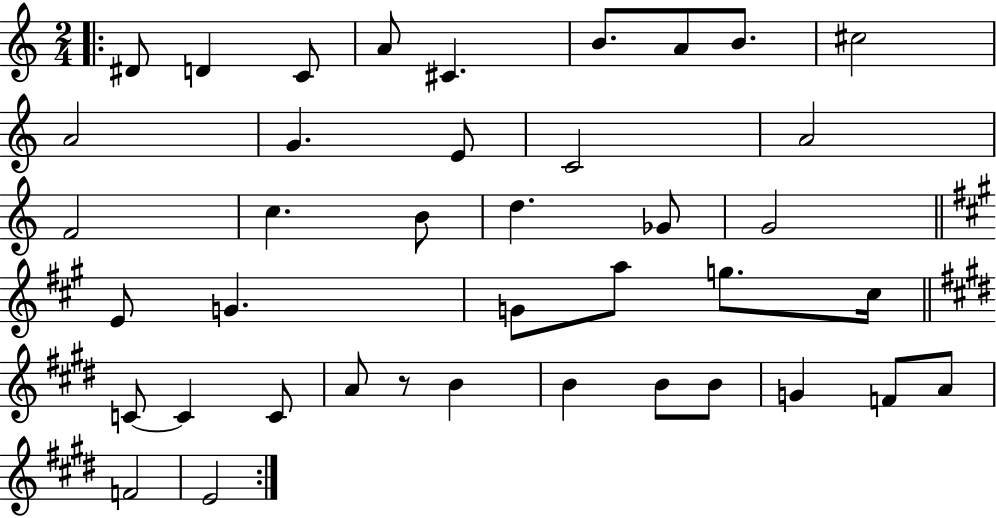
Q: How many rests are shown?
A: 1